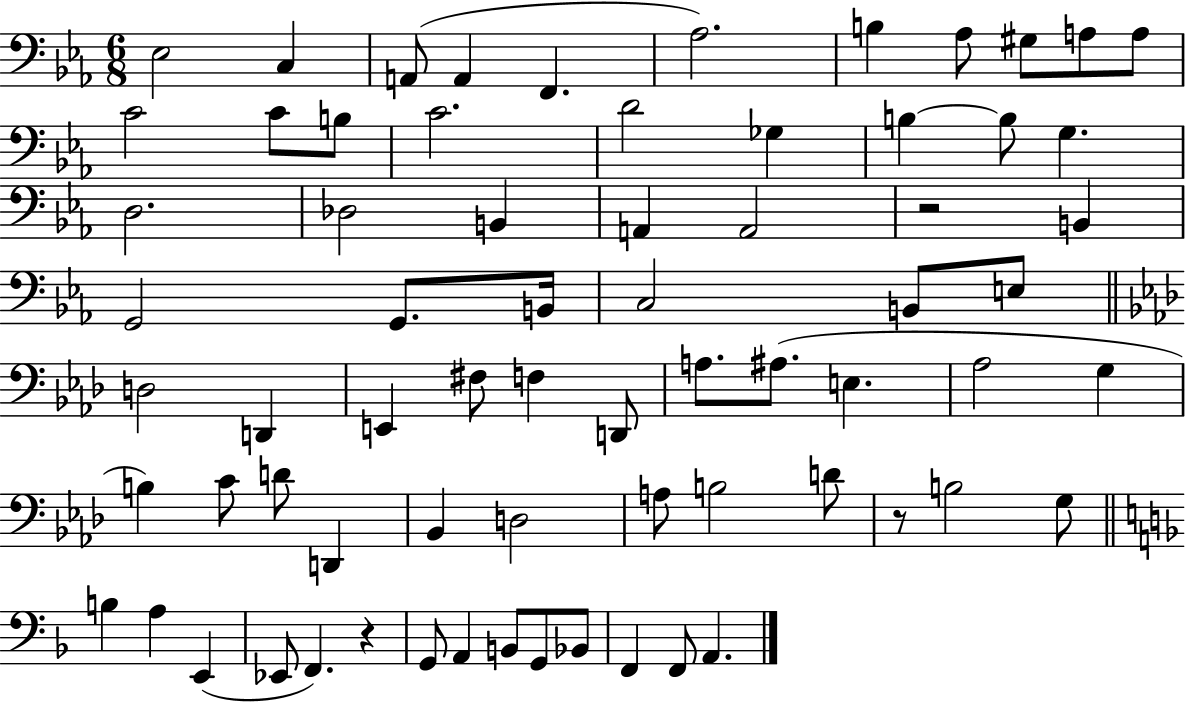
Eb3/h C3/q A2/e A2/q F2/q. Ab3/h. B3/q Ab3/e G#3/e A3/e A3/e C4/h C4/e B3/e C4/h. D4/h Gb3/q B3/q B3/e G3/q. D3/h. Db3/h B2/q A2/q A2/h R/h B2/q G2/h G2/e. B2/s C3/h B2/e E3/e D3/h D2/q E2/q F#3/e F3/q D2/e A3/e. A#3/e. E3/q. Ab3/h G3/q B3/q C4/e D4/e D2/q Bb2/q D3/h A3/e B3/h D4/e R/e B3/h G3/e B3/q A3/q E2/q Eb2/e F2/q. R/q G2/e A2/q B2/e G2/e Bb2/e F2/q F2/e A2/q.